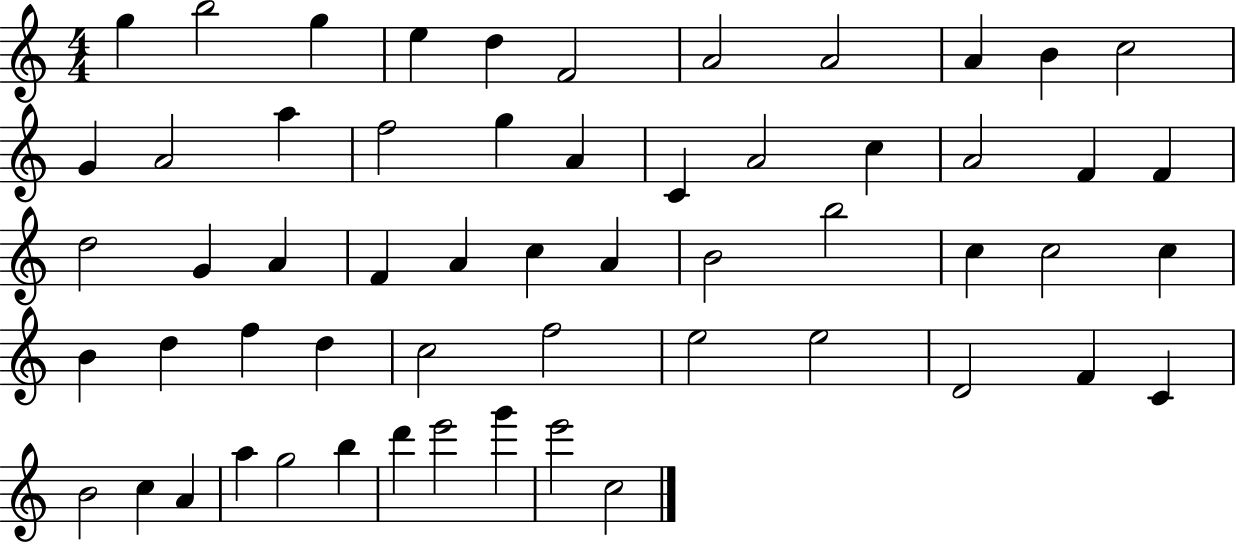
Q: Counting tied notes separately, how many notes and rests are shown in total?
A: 57